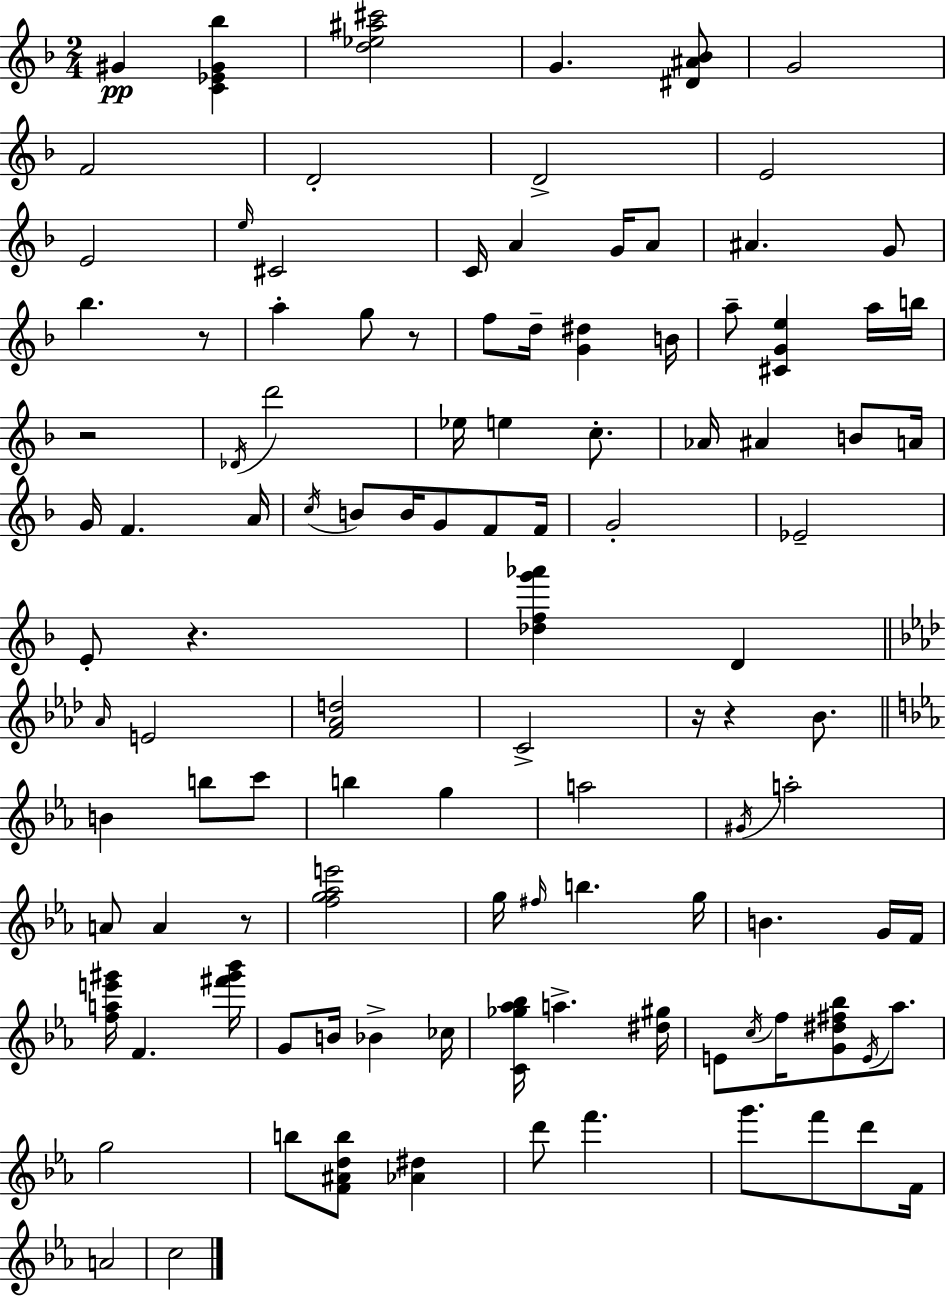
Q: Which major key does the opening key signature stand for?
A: F major